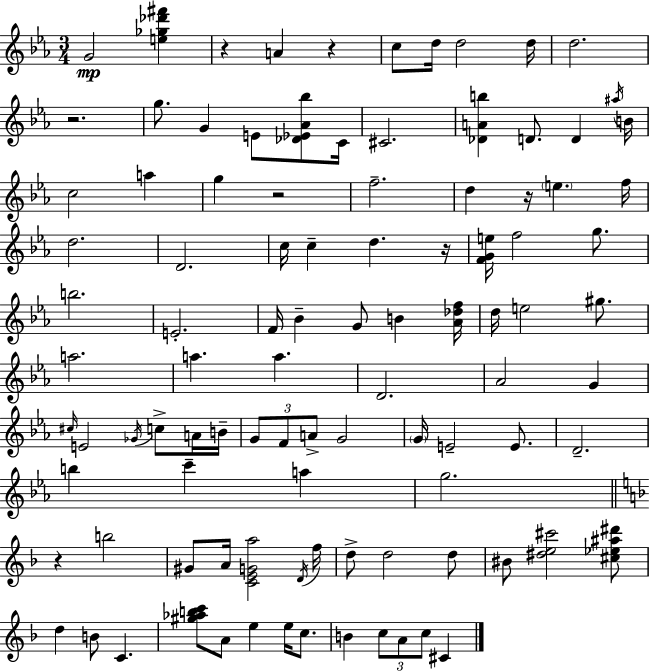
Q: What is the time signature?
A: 3/4